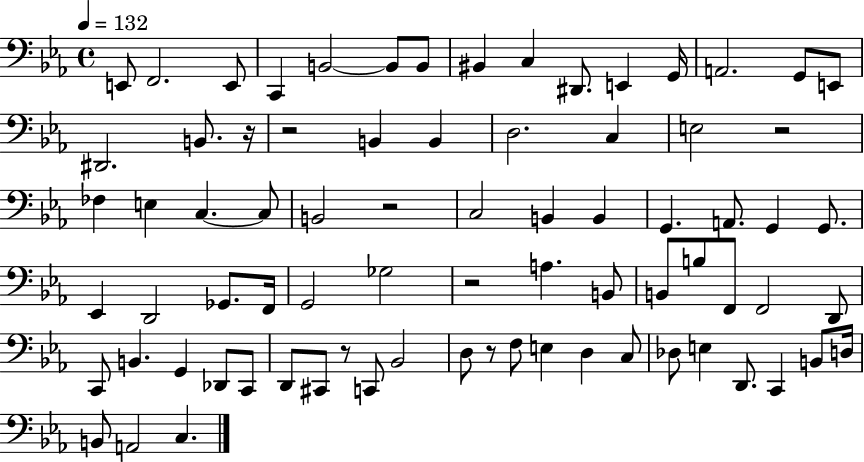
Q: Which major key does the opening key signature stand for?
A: Eb major